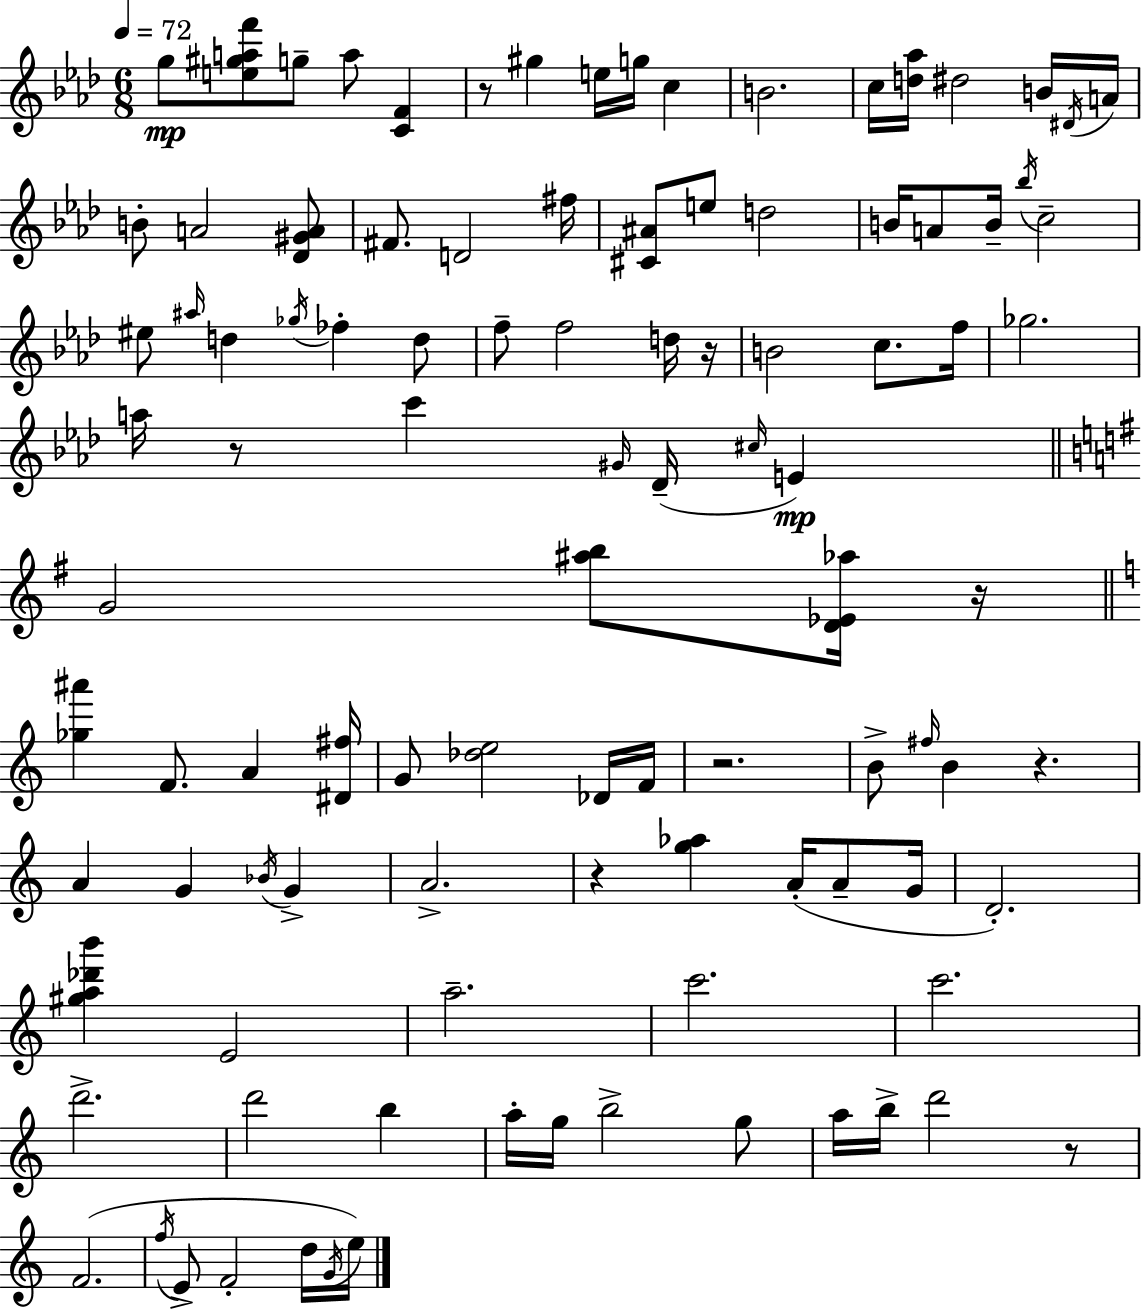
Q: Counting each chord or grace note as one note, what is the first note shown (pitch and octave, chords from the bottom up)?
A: G5